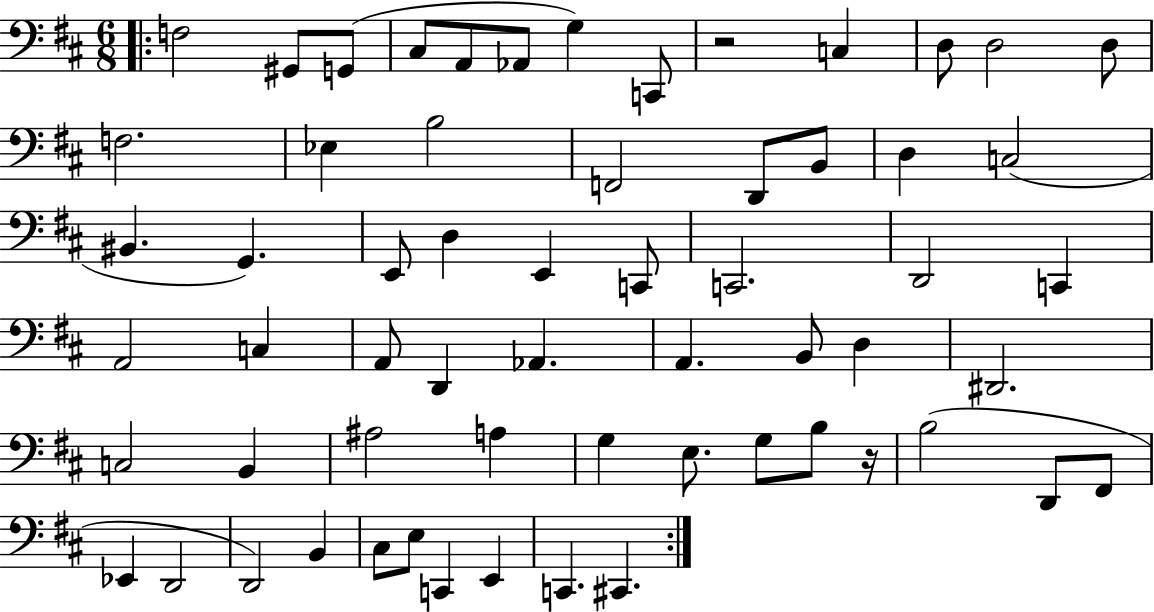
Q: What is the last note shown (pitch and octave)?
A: C#2